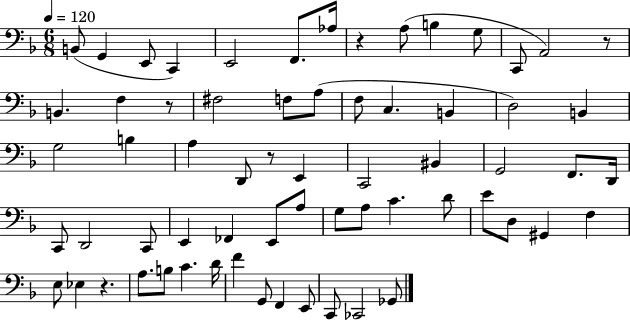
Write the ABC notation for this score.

X:1
T:
M:6/8
L:1/8
Q:1/4=120
K:F clef=bass
(=B,, G,,2 E,, C,,2) | E,,4 F,,3/2 _A,/2 | z2 (A, =B,2 G, | C,, A,,4) z |
=B,,3 F,2 z | ^F,4 =F, (A, | F, C,3 =B,,2 | D,4) =B,,2 |
G,4 =B,2 | A,2 D,, z E,,2 | C,,4 ^B,,2 | G,,4 F,,3/2 D,,/2 |
C,, D,,4 C,, | E,,2 _F,,2 E,, A, | G, A, C3 D | E D, ^G,,2 F,2 |
E, _E,2 z3 | A,3/2 =B, C3 D/2 | F2 G,, F,,2 E,, | C,, _C,,4 _G,, |]